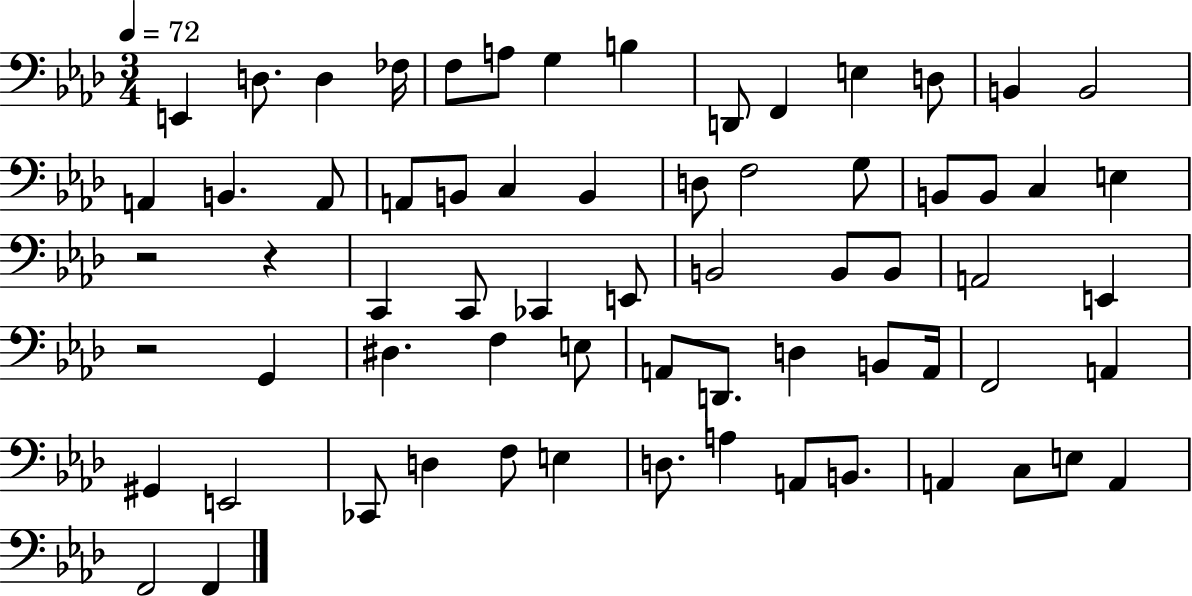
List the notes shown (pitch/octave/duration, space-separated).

E2/q D3/e. D3/q Fb3/s F3/e A3/e G3/q B3/q D2/e F2/q E3/q D3/e B2/q B2/h A2/q B2/q. A2/e A2/e B2/e C3/q B2/q D3/e F3/h G3/e B2/e B2/e C3/q E3/q R/h R/q C2/q C2/e Cb2/q E2/e B2/h B2/e B2/e A2/h E2/q R/h G2/q D#3/q. F3/q E3/e A2/e D2/e. D3/q B2/e A2/s F2/h A2/q G#2/q E2/h Cb2/e D3/q F3/e E3/q D3/e. A3/q A2/e B2/e. A2/q C3/e E3/e A2/q F2/h F2/q